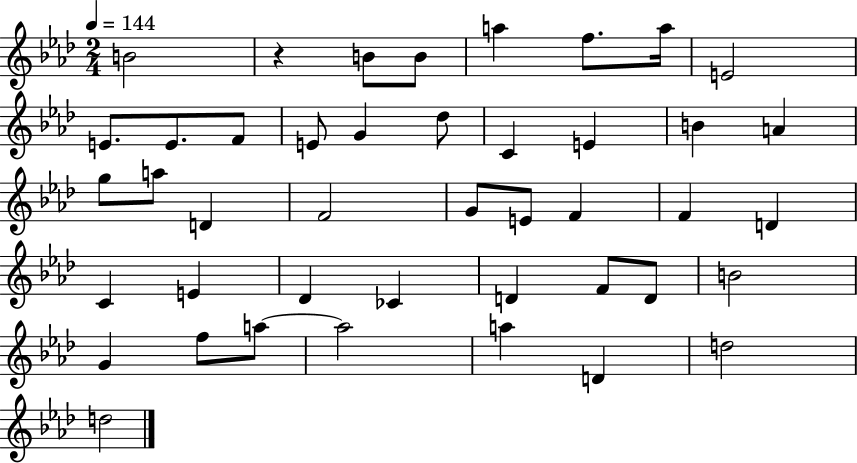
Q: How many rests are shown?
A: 1